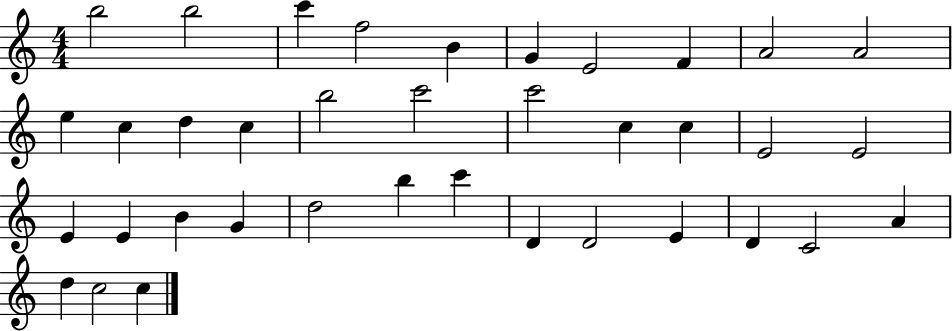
X:1
T:
M:4/4
L:1/8
K:C
b4 b4 | c'2 f4 B2 | G2 E4 F2 | A4 A4 |
e2 c2 d2 c2 | b4 c'4 | c'4 c2 c2 | E4 E4 |
E2 E2 B2 G2 | d4 b2 c'2 | D2 D4 E2 | D2 C4 A2 |
d2 c4 c2 |]